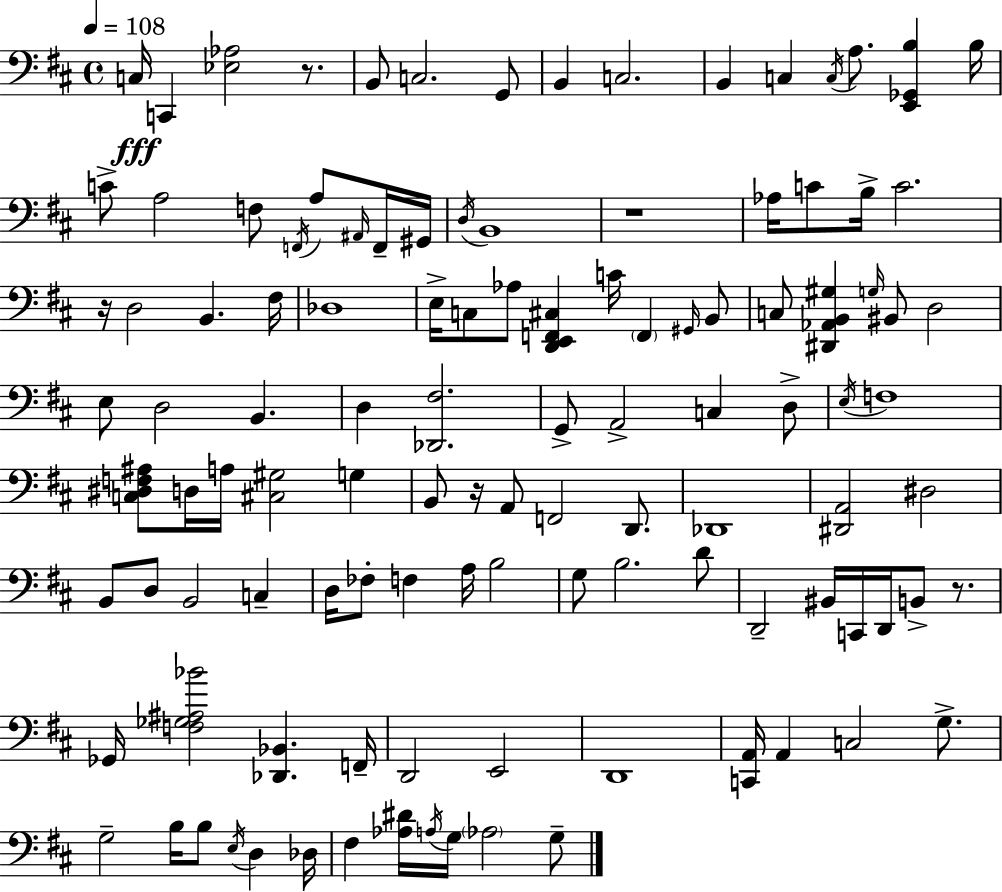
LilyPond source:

{
  \clef bass
  \time 4/4
  \defaultTimeSignature
  \key d \major
  \tempo 4 = 108
  c16\fff c,4 <ees aes>2 r8. | b,8 c2. g,8 | b,4 c2. | b,4 c4 \acciaccatura { c16 } a8. <e, ges, b>4 b16 | \break c'8-> a2 f8 \acciaccatura { f,16 } a8 \grace { ais,16 } f,16-- gis,16 | \acciaccatura { d16 } b,1 | r1 | aes16 c'8 b16-> c'2. | \break r16 d2 b,4. fis16 | des1 | e16-> c8 aes8 <d, e, f, cis>4 c'16 \parenthesize f,4 \grace { gis,16 } b,8 | c8 <dis, aes, b, gis>4 \grace { g16 } bis,8 d2 | \break e8 d2 b,4. | d4 <des, fis>2. | g,8-> a,2-> c4 d8-> | \acciaccatura { e16 } f1 | \break <c dis f ais>8 d16 a16 <cis gis>2 g4 | b,8 r16 a,8 f,2 d,8. | des,1 | <dis, a,>2 dis2 | \break b,8 d8 b,2 c4-- | d16 fes8-. f4 a16 b2 | g8 b2. d'8 | d,2-- bis,16 c,16 d,16 b,8-> r8. | \break ges,16 <f ges ais bes'>2 <des, bes,>4. f,16-- | d,2 e,2 | d,1 | <c, a,>16 a,4 c2 g8.-> | \break g2-- b16 b8 \acciaccatura { e16 } d4 des16 | fis4 <aes dis'>16 \acciaccatura { a16 } g16 \parenthesize aes2 g8-- | \bar "|."
}